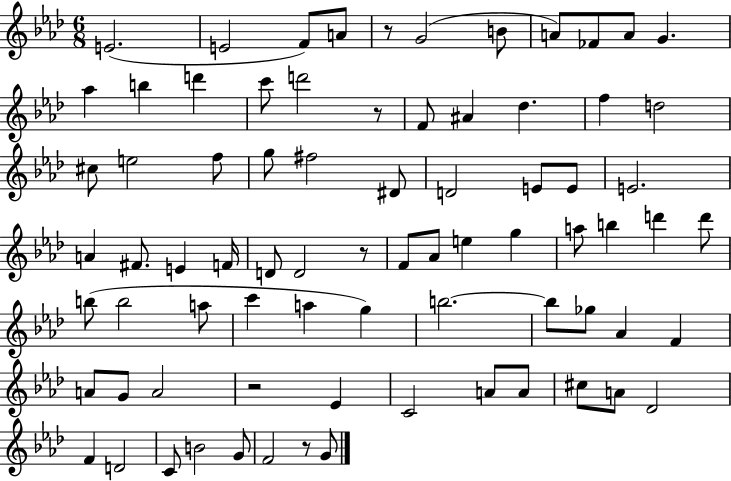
X:1
T:
M:6/8
L:1/8
K:Ab
(=E6 | =E4 F) =A | z (G4 =B | =A) _F =A G3 |
a2 =b2 =d'2 | c' =d'4 z | F ^A2 d3 | f2 =d4 |
^c =e4 f | g ^f4 ^D | =D4 =E =E | =E6 |
=A2 ^F3/2 =E2 =F/2 | =D =D4 z | F A =e2 g2 | =a =b2 =d'2 =d' |
(=b =b4 =a | c'2 =a2 g2) | =b6- | =b _g A2 F2 |
=A G =A4 | z4 E2 | C4 =A =A | ^c =A D4 |
F2 =D4 | C =B4 G | F4 z G |]